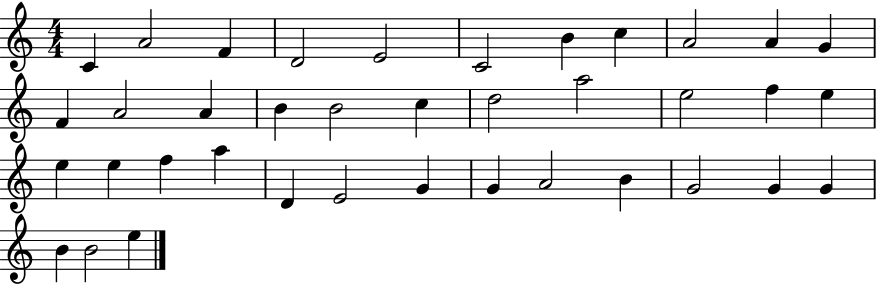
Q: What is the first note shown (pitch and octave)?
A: C4